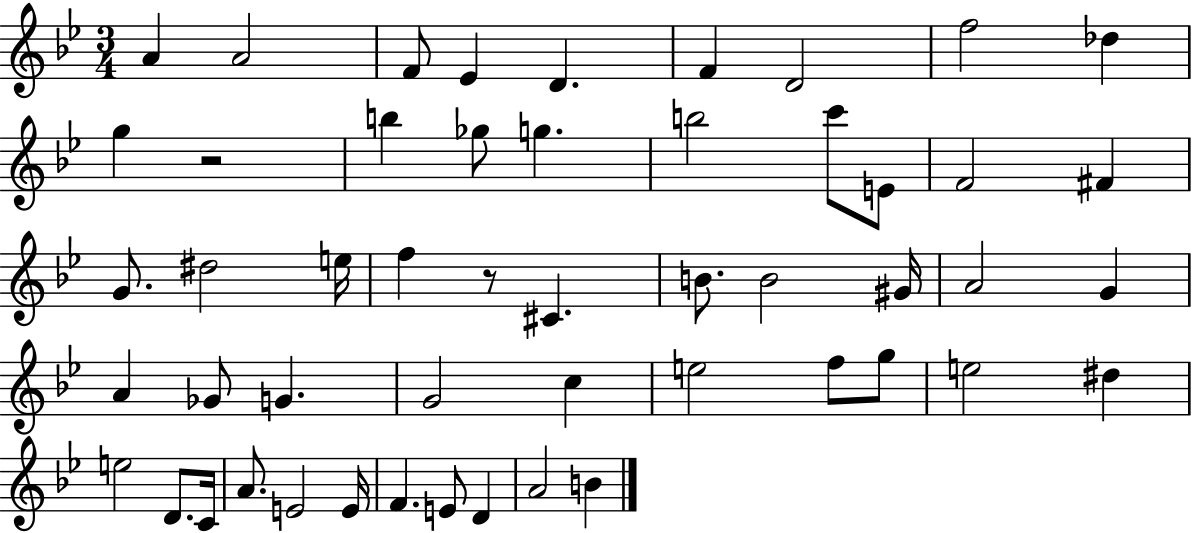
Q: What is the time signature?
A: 3/4